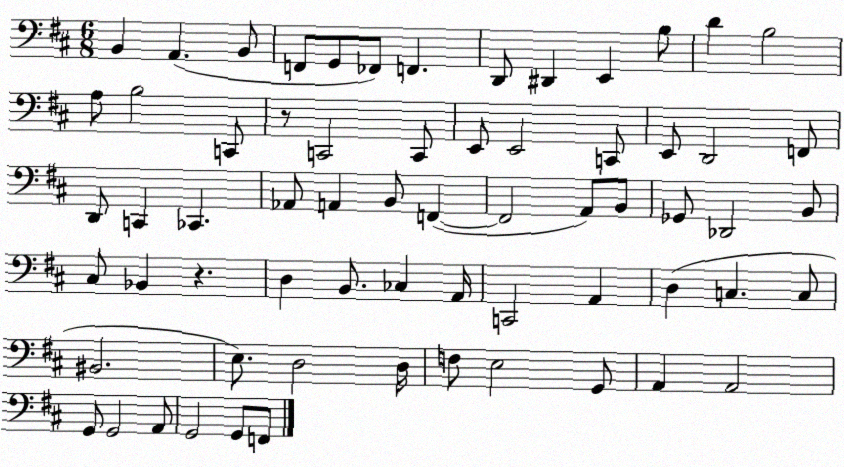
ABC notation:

X:1
T:
M:6/8
L:1/8
K:D clef=bass
B,,2 (A,,3 B,, | =F,, G,, _F,,) =F,,3 | D,, ^D,,2 E,,2 B, | D2 B,4 |
A, B,4 =C,, | z =C,,4 =C,, | E,, E,,4 =C,, | E,, D,,4 =F,, |
D,, =C,,2 _C,,3 | _A,, =A,,2 B,, (=F,,2- | =F,,4 A,,) B,, | _G,, _D,,4 B,, |
C, _B,,2 z3 | D,2 B,,3/2 _C,2 A,,/2 | =C,,4 A,,2 | (D,2 =C,3 =C, |
^B,,6 | E,3/2) D,4 D,/2 | =F, E,4 G,, | A,,2 A,,4 |
G,, G,,4 A,, | G,,4 G,, =F,, |]